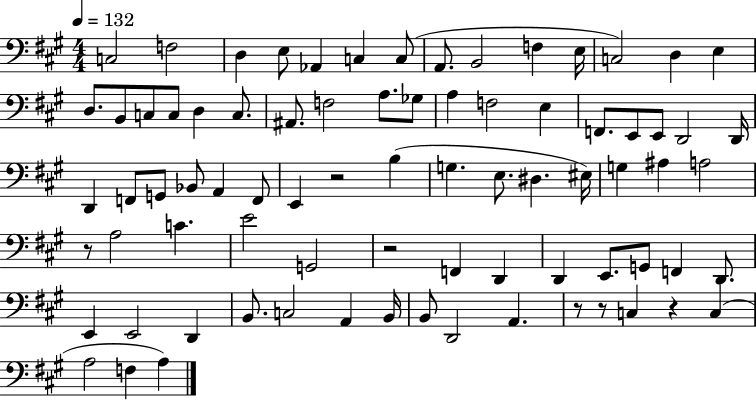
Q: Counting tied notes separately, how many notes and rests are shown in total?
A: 79